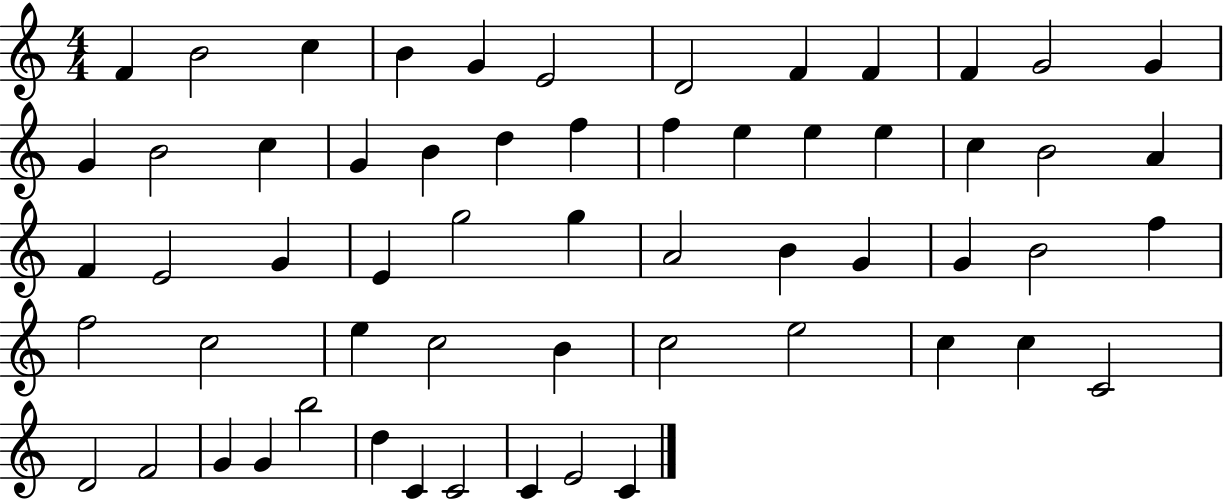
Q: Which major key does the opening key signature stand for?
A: C major